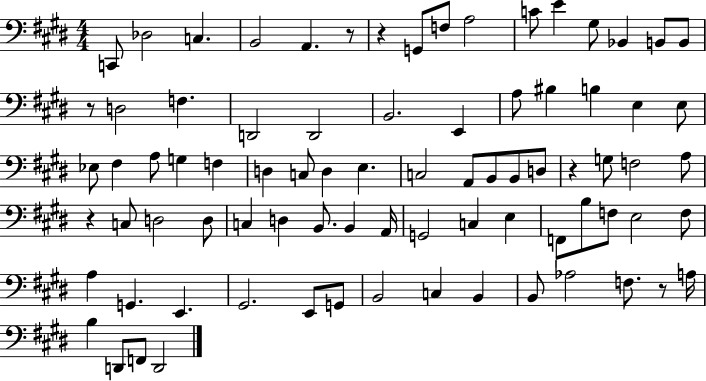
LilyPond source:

{
  \clef bass
  \numericTimeSignature
  \time 4/4
  \key e \major
  c,8 des2 c4. | b,2 a,4. r8 | r4 g,8 f8 a2 | c'8 e'4 gis8 bes,4 b,8 b,8 | \break r8 d2 f4. | d,2 d,2 | b,2. e,4 | a8 bis4 b4 e4 e8 | \break ees8 fis4 a8 g4 f4 | d4 c8 d4 e4. | c2 a,8 b,8 b,8 d8 | r4 g8 f2 a8 | \break r4 c8 d2 d8 | c4 d4 b,8. b,4 a,16 | g,2 c4 e4 | f,8 b8 f8 e2 f8 | \break a4 g,4. e,4. | gis,2. e,8 g,8 | b,2 c4 b,4 | b,8 aes2 f8. r8 a16 | \break b4 d,8 f,8 d,2 | \bar "|."
}